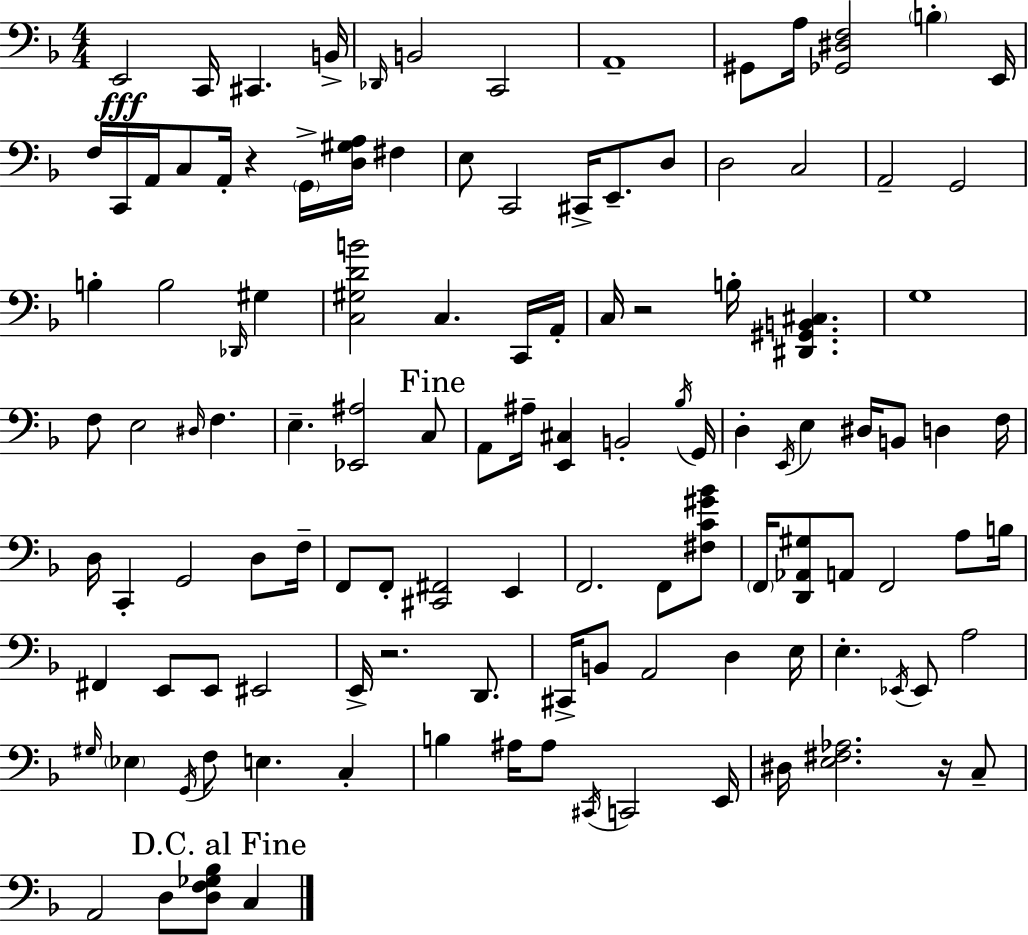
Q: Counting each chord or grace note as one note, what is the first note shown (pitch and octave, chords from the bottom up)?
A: E2